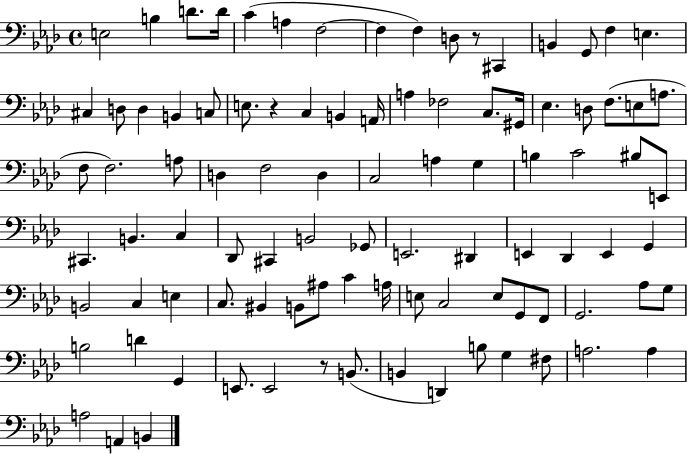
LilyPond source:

{
  \clef bass
  \time 4/4
  \defaultTimeSignature
  \key aes \major
  e2 b4 d'8. d'16 | c'4( a4 f2~ | f4 f4) d8 r8 cis,4 | b,4 g,8 f4 e4. | \break cis4 d8 d4 b,4 c8 | e8. r4 c4 b,4 a,16 | a4 fes2 c8. gis,16 | ees4. d8 f8.( e8 a8. | \break f8 f2.) a8 | d4 f2 d4 | c2 a4 g4 | b4 c'2 bis8 e,8 | \break cis,4. b,4. c4 | des,8 cis,4 b,2 ges,8 | e,2. dis,4 | e,4 des,4 e,4 g,4 | \break b,2 c4 e4 | c8. bis,4 b,8 ais8 c'4 a16 | e8 c2 e8 g,8 f,8 | g,2. aes8 g8 | \break b2 d'4 g,4 | e,8. e,2 r8 b,8.( | b,4 d,4) b8 g4 fis8 | a2. a4 | \break a2 a,4 b,4 | \bar "|."
}